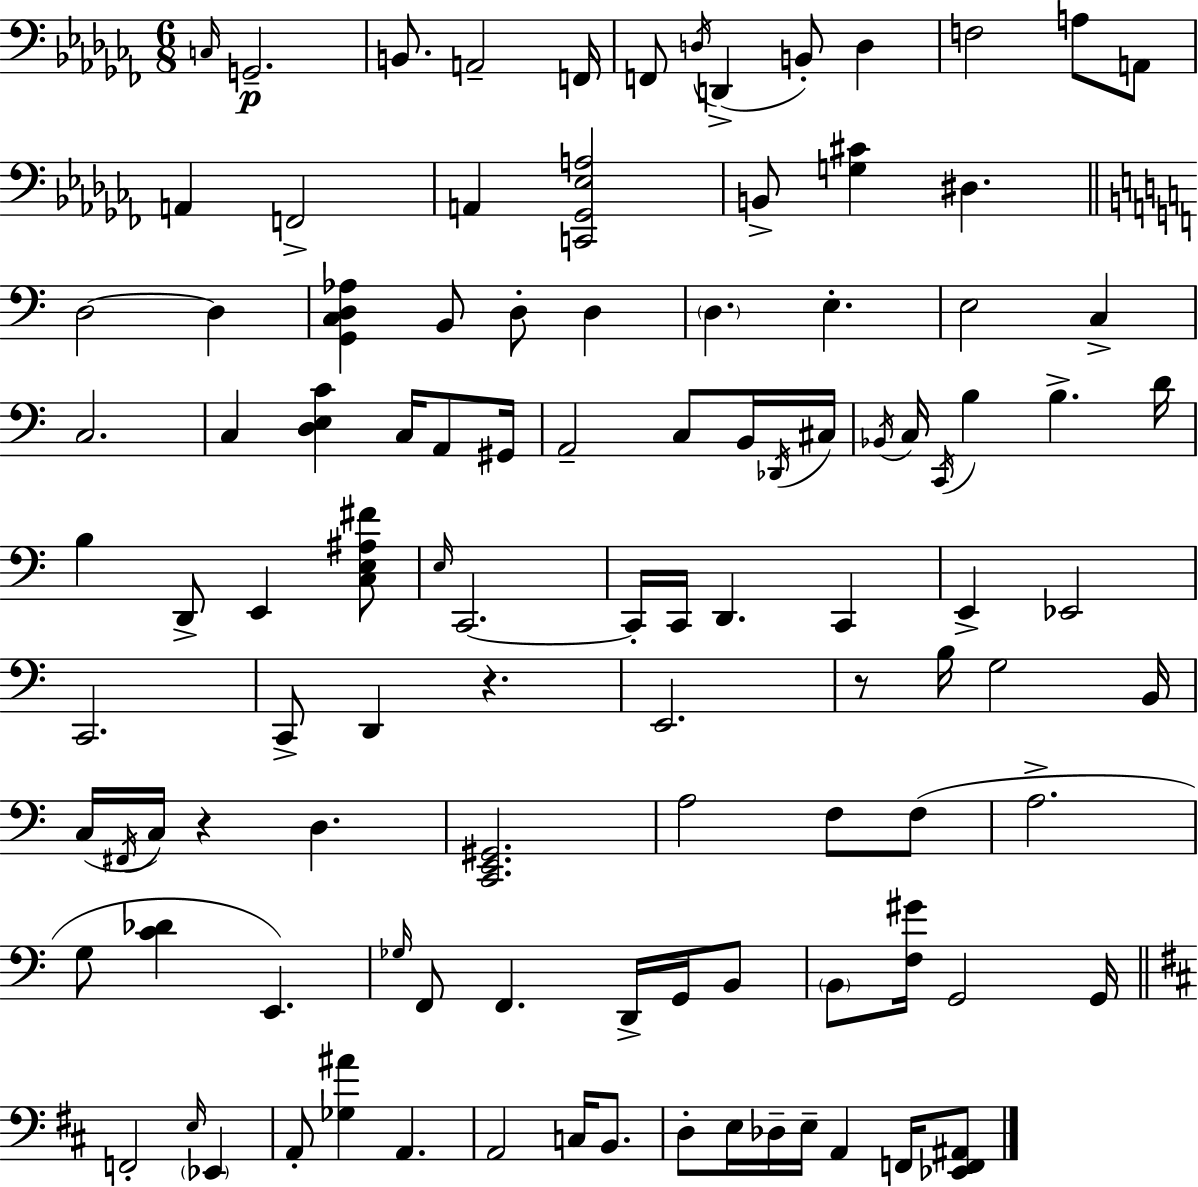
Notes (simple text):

{C3/s} G2/h. B2/e. A2/h F2/s F2/e {D3/s} D2/q B2/e D3/q F3/h A3/e A2/e A2/q F2/h A2/q [C2,Gb2,Eb3,A3]/h B2/e [G3,C#4]/q D#3/q. D3/h D3/q [G2,C3,D3,Ab3]/q B2/e D3/e D3/q D3/q. E3/q. E3/h C3/q C3/h. C3/q [D3,E3,C4]/q C3/s A2/e G#2/s A2/h C3/e B2/s {Db2/s} C#3/s {Bb2/s} C3/s {C2/s} B3/q B3/q. D4/s B3/q D2/e E2/q [C3,E3,A#3,F#4]/e {E3/s} C2/h. C2/s C2/s D2/q. C2/q E2/q Eb2/h C2/h. C2/e D2/q R/q. E2/h. R/e B3/s G3/h B2/s C3/s {F#2/s} C3/s R/q D3/q. [C2,E2,G#2]/h. A3/h F3/e F3/e A3/h. G3/e [C4,Db4]/q E2/q. {Gb3/s} F2/e F2/q. D2/s G2/s B2/e B2/e [F3,G#4]/s G2/h G2/s F2/h {E3/s} Eb2/q A2/e [Gb3,A#4]/q A2/q. A2/h C3/s B2/e. D3/e E3/s Db3/s E3/s A2/q F2/s [Eb2,F2,A#2]/e